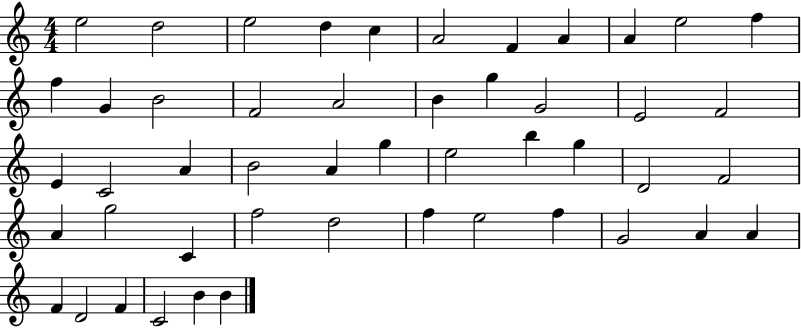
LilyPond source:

{
  \clef treble
  \numericTimeSignature
  \time 4/4
  \key c \major
  e''2 d''2 | e''2 d''4 c''4 | a'2 f'4 a'4 | a'4 e''2 f''4 | \break f''4 g'4 b'2 | f'2 a'2 | b'4 g''4 g'2 | e'2 f'2 | \break e'4 c'2 a'4 | b'2 a'4 g''4 | e''2 b''4 g''4 | d'2 f'2 | \break a'4 g''2 c'4 | f''2 d''2 | f''4 e''2 f''4 | g'2 a'4 a'4 | \break f'4 d'2 f'4 | c'2 b'4 b'4 | \bar "|."
}